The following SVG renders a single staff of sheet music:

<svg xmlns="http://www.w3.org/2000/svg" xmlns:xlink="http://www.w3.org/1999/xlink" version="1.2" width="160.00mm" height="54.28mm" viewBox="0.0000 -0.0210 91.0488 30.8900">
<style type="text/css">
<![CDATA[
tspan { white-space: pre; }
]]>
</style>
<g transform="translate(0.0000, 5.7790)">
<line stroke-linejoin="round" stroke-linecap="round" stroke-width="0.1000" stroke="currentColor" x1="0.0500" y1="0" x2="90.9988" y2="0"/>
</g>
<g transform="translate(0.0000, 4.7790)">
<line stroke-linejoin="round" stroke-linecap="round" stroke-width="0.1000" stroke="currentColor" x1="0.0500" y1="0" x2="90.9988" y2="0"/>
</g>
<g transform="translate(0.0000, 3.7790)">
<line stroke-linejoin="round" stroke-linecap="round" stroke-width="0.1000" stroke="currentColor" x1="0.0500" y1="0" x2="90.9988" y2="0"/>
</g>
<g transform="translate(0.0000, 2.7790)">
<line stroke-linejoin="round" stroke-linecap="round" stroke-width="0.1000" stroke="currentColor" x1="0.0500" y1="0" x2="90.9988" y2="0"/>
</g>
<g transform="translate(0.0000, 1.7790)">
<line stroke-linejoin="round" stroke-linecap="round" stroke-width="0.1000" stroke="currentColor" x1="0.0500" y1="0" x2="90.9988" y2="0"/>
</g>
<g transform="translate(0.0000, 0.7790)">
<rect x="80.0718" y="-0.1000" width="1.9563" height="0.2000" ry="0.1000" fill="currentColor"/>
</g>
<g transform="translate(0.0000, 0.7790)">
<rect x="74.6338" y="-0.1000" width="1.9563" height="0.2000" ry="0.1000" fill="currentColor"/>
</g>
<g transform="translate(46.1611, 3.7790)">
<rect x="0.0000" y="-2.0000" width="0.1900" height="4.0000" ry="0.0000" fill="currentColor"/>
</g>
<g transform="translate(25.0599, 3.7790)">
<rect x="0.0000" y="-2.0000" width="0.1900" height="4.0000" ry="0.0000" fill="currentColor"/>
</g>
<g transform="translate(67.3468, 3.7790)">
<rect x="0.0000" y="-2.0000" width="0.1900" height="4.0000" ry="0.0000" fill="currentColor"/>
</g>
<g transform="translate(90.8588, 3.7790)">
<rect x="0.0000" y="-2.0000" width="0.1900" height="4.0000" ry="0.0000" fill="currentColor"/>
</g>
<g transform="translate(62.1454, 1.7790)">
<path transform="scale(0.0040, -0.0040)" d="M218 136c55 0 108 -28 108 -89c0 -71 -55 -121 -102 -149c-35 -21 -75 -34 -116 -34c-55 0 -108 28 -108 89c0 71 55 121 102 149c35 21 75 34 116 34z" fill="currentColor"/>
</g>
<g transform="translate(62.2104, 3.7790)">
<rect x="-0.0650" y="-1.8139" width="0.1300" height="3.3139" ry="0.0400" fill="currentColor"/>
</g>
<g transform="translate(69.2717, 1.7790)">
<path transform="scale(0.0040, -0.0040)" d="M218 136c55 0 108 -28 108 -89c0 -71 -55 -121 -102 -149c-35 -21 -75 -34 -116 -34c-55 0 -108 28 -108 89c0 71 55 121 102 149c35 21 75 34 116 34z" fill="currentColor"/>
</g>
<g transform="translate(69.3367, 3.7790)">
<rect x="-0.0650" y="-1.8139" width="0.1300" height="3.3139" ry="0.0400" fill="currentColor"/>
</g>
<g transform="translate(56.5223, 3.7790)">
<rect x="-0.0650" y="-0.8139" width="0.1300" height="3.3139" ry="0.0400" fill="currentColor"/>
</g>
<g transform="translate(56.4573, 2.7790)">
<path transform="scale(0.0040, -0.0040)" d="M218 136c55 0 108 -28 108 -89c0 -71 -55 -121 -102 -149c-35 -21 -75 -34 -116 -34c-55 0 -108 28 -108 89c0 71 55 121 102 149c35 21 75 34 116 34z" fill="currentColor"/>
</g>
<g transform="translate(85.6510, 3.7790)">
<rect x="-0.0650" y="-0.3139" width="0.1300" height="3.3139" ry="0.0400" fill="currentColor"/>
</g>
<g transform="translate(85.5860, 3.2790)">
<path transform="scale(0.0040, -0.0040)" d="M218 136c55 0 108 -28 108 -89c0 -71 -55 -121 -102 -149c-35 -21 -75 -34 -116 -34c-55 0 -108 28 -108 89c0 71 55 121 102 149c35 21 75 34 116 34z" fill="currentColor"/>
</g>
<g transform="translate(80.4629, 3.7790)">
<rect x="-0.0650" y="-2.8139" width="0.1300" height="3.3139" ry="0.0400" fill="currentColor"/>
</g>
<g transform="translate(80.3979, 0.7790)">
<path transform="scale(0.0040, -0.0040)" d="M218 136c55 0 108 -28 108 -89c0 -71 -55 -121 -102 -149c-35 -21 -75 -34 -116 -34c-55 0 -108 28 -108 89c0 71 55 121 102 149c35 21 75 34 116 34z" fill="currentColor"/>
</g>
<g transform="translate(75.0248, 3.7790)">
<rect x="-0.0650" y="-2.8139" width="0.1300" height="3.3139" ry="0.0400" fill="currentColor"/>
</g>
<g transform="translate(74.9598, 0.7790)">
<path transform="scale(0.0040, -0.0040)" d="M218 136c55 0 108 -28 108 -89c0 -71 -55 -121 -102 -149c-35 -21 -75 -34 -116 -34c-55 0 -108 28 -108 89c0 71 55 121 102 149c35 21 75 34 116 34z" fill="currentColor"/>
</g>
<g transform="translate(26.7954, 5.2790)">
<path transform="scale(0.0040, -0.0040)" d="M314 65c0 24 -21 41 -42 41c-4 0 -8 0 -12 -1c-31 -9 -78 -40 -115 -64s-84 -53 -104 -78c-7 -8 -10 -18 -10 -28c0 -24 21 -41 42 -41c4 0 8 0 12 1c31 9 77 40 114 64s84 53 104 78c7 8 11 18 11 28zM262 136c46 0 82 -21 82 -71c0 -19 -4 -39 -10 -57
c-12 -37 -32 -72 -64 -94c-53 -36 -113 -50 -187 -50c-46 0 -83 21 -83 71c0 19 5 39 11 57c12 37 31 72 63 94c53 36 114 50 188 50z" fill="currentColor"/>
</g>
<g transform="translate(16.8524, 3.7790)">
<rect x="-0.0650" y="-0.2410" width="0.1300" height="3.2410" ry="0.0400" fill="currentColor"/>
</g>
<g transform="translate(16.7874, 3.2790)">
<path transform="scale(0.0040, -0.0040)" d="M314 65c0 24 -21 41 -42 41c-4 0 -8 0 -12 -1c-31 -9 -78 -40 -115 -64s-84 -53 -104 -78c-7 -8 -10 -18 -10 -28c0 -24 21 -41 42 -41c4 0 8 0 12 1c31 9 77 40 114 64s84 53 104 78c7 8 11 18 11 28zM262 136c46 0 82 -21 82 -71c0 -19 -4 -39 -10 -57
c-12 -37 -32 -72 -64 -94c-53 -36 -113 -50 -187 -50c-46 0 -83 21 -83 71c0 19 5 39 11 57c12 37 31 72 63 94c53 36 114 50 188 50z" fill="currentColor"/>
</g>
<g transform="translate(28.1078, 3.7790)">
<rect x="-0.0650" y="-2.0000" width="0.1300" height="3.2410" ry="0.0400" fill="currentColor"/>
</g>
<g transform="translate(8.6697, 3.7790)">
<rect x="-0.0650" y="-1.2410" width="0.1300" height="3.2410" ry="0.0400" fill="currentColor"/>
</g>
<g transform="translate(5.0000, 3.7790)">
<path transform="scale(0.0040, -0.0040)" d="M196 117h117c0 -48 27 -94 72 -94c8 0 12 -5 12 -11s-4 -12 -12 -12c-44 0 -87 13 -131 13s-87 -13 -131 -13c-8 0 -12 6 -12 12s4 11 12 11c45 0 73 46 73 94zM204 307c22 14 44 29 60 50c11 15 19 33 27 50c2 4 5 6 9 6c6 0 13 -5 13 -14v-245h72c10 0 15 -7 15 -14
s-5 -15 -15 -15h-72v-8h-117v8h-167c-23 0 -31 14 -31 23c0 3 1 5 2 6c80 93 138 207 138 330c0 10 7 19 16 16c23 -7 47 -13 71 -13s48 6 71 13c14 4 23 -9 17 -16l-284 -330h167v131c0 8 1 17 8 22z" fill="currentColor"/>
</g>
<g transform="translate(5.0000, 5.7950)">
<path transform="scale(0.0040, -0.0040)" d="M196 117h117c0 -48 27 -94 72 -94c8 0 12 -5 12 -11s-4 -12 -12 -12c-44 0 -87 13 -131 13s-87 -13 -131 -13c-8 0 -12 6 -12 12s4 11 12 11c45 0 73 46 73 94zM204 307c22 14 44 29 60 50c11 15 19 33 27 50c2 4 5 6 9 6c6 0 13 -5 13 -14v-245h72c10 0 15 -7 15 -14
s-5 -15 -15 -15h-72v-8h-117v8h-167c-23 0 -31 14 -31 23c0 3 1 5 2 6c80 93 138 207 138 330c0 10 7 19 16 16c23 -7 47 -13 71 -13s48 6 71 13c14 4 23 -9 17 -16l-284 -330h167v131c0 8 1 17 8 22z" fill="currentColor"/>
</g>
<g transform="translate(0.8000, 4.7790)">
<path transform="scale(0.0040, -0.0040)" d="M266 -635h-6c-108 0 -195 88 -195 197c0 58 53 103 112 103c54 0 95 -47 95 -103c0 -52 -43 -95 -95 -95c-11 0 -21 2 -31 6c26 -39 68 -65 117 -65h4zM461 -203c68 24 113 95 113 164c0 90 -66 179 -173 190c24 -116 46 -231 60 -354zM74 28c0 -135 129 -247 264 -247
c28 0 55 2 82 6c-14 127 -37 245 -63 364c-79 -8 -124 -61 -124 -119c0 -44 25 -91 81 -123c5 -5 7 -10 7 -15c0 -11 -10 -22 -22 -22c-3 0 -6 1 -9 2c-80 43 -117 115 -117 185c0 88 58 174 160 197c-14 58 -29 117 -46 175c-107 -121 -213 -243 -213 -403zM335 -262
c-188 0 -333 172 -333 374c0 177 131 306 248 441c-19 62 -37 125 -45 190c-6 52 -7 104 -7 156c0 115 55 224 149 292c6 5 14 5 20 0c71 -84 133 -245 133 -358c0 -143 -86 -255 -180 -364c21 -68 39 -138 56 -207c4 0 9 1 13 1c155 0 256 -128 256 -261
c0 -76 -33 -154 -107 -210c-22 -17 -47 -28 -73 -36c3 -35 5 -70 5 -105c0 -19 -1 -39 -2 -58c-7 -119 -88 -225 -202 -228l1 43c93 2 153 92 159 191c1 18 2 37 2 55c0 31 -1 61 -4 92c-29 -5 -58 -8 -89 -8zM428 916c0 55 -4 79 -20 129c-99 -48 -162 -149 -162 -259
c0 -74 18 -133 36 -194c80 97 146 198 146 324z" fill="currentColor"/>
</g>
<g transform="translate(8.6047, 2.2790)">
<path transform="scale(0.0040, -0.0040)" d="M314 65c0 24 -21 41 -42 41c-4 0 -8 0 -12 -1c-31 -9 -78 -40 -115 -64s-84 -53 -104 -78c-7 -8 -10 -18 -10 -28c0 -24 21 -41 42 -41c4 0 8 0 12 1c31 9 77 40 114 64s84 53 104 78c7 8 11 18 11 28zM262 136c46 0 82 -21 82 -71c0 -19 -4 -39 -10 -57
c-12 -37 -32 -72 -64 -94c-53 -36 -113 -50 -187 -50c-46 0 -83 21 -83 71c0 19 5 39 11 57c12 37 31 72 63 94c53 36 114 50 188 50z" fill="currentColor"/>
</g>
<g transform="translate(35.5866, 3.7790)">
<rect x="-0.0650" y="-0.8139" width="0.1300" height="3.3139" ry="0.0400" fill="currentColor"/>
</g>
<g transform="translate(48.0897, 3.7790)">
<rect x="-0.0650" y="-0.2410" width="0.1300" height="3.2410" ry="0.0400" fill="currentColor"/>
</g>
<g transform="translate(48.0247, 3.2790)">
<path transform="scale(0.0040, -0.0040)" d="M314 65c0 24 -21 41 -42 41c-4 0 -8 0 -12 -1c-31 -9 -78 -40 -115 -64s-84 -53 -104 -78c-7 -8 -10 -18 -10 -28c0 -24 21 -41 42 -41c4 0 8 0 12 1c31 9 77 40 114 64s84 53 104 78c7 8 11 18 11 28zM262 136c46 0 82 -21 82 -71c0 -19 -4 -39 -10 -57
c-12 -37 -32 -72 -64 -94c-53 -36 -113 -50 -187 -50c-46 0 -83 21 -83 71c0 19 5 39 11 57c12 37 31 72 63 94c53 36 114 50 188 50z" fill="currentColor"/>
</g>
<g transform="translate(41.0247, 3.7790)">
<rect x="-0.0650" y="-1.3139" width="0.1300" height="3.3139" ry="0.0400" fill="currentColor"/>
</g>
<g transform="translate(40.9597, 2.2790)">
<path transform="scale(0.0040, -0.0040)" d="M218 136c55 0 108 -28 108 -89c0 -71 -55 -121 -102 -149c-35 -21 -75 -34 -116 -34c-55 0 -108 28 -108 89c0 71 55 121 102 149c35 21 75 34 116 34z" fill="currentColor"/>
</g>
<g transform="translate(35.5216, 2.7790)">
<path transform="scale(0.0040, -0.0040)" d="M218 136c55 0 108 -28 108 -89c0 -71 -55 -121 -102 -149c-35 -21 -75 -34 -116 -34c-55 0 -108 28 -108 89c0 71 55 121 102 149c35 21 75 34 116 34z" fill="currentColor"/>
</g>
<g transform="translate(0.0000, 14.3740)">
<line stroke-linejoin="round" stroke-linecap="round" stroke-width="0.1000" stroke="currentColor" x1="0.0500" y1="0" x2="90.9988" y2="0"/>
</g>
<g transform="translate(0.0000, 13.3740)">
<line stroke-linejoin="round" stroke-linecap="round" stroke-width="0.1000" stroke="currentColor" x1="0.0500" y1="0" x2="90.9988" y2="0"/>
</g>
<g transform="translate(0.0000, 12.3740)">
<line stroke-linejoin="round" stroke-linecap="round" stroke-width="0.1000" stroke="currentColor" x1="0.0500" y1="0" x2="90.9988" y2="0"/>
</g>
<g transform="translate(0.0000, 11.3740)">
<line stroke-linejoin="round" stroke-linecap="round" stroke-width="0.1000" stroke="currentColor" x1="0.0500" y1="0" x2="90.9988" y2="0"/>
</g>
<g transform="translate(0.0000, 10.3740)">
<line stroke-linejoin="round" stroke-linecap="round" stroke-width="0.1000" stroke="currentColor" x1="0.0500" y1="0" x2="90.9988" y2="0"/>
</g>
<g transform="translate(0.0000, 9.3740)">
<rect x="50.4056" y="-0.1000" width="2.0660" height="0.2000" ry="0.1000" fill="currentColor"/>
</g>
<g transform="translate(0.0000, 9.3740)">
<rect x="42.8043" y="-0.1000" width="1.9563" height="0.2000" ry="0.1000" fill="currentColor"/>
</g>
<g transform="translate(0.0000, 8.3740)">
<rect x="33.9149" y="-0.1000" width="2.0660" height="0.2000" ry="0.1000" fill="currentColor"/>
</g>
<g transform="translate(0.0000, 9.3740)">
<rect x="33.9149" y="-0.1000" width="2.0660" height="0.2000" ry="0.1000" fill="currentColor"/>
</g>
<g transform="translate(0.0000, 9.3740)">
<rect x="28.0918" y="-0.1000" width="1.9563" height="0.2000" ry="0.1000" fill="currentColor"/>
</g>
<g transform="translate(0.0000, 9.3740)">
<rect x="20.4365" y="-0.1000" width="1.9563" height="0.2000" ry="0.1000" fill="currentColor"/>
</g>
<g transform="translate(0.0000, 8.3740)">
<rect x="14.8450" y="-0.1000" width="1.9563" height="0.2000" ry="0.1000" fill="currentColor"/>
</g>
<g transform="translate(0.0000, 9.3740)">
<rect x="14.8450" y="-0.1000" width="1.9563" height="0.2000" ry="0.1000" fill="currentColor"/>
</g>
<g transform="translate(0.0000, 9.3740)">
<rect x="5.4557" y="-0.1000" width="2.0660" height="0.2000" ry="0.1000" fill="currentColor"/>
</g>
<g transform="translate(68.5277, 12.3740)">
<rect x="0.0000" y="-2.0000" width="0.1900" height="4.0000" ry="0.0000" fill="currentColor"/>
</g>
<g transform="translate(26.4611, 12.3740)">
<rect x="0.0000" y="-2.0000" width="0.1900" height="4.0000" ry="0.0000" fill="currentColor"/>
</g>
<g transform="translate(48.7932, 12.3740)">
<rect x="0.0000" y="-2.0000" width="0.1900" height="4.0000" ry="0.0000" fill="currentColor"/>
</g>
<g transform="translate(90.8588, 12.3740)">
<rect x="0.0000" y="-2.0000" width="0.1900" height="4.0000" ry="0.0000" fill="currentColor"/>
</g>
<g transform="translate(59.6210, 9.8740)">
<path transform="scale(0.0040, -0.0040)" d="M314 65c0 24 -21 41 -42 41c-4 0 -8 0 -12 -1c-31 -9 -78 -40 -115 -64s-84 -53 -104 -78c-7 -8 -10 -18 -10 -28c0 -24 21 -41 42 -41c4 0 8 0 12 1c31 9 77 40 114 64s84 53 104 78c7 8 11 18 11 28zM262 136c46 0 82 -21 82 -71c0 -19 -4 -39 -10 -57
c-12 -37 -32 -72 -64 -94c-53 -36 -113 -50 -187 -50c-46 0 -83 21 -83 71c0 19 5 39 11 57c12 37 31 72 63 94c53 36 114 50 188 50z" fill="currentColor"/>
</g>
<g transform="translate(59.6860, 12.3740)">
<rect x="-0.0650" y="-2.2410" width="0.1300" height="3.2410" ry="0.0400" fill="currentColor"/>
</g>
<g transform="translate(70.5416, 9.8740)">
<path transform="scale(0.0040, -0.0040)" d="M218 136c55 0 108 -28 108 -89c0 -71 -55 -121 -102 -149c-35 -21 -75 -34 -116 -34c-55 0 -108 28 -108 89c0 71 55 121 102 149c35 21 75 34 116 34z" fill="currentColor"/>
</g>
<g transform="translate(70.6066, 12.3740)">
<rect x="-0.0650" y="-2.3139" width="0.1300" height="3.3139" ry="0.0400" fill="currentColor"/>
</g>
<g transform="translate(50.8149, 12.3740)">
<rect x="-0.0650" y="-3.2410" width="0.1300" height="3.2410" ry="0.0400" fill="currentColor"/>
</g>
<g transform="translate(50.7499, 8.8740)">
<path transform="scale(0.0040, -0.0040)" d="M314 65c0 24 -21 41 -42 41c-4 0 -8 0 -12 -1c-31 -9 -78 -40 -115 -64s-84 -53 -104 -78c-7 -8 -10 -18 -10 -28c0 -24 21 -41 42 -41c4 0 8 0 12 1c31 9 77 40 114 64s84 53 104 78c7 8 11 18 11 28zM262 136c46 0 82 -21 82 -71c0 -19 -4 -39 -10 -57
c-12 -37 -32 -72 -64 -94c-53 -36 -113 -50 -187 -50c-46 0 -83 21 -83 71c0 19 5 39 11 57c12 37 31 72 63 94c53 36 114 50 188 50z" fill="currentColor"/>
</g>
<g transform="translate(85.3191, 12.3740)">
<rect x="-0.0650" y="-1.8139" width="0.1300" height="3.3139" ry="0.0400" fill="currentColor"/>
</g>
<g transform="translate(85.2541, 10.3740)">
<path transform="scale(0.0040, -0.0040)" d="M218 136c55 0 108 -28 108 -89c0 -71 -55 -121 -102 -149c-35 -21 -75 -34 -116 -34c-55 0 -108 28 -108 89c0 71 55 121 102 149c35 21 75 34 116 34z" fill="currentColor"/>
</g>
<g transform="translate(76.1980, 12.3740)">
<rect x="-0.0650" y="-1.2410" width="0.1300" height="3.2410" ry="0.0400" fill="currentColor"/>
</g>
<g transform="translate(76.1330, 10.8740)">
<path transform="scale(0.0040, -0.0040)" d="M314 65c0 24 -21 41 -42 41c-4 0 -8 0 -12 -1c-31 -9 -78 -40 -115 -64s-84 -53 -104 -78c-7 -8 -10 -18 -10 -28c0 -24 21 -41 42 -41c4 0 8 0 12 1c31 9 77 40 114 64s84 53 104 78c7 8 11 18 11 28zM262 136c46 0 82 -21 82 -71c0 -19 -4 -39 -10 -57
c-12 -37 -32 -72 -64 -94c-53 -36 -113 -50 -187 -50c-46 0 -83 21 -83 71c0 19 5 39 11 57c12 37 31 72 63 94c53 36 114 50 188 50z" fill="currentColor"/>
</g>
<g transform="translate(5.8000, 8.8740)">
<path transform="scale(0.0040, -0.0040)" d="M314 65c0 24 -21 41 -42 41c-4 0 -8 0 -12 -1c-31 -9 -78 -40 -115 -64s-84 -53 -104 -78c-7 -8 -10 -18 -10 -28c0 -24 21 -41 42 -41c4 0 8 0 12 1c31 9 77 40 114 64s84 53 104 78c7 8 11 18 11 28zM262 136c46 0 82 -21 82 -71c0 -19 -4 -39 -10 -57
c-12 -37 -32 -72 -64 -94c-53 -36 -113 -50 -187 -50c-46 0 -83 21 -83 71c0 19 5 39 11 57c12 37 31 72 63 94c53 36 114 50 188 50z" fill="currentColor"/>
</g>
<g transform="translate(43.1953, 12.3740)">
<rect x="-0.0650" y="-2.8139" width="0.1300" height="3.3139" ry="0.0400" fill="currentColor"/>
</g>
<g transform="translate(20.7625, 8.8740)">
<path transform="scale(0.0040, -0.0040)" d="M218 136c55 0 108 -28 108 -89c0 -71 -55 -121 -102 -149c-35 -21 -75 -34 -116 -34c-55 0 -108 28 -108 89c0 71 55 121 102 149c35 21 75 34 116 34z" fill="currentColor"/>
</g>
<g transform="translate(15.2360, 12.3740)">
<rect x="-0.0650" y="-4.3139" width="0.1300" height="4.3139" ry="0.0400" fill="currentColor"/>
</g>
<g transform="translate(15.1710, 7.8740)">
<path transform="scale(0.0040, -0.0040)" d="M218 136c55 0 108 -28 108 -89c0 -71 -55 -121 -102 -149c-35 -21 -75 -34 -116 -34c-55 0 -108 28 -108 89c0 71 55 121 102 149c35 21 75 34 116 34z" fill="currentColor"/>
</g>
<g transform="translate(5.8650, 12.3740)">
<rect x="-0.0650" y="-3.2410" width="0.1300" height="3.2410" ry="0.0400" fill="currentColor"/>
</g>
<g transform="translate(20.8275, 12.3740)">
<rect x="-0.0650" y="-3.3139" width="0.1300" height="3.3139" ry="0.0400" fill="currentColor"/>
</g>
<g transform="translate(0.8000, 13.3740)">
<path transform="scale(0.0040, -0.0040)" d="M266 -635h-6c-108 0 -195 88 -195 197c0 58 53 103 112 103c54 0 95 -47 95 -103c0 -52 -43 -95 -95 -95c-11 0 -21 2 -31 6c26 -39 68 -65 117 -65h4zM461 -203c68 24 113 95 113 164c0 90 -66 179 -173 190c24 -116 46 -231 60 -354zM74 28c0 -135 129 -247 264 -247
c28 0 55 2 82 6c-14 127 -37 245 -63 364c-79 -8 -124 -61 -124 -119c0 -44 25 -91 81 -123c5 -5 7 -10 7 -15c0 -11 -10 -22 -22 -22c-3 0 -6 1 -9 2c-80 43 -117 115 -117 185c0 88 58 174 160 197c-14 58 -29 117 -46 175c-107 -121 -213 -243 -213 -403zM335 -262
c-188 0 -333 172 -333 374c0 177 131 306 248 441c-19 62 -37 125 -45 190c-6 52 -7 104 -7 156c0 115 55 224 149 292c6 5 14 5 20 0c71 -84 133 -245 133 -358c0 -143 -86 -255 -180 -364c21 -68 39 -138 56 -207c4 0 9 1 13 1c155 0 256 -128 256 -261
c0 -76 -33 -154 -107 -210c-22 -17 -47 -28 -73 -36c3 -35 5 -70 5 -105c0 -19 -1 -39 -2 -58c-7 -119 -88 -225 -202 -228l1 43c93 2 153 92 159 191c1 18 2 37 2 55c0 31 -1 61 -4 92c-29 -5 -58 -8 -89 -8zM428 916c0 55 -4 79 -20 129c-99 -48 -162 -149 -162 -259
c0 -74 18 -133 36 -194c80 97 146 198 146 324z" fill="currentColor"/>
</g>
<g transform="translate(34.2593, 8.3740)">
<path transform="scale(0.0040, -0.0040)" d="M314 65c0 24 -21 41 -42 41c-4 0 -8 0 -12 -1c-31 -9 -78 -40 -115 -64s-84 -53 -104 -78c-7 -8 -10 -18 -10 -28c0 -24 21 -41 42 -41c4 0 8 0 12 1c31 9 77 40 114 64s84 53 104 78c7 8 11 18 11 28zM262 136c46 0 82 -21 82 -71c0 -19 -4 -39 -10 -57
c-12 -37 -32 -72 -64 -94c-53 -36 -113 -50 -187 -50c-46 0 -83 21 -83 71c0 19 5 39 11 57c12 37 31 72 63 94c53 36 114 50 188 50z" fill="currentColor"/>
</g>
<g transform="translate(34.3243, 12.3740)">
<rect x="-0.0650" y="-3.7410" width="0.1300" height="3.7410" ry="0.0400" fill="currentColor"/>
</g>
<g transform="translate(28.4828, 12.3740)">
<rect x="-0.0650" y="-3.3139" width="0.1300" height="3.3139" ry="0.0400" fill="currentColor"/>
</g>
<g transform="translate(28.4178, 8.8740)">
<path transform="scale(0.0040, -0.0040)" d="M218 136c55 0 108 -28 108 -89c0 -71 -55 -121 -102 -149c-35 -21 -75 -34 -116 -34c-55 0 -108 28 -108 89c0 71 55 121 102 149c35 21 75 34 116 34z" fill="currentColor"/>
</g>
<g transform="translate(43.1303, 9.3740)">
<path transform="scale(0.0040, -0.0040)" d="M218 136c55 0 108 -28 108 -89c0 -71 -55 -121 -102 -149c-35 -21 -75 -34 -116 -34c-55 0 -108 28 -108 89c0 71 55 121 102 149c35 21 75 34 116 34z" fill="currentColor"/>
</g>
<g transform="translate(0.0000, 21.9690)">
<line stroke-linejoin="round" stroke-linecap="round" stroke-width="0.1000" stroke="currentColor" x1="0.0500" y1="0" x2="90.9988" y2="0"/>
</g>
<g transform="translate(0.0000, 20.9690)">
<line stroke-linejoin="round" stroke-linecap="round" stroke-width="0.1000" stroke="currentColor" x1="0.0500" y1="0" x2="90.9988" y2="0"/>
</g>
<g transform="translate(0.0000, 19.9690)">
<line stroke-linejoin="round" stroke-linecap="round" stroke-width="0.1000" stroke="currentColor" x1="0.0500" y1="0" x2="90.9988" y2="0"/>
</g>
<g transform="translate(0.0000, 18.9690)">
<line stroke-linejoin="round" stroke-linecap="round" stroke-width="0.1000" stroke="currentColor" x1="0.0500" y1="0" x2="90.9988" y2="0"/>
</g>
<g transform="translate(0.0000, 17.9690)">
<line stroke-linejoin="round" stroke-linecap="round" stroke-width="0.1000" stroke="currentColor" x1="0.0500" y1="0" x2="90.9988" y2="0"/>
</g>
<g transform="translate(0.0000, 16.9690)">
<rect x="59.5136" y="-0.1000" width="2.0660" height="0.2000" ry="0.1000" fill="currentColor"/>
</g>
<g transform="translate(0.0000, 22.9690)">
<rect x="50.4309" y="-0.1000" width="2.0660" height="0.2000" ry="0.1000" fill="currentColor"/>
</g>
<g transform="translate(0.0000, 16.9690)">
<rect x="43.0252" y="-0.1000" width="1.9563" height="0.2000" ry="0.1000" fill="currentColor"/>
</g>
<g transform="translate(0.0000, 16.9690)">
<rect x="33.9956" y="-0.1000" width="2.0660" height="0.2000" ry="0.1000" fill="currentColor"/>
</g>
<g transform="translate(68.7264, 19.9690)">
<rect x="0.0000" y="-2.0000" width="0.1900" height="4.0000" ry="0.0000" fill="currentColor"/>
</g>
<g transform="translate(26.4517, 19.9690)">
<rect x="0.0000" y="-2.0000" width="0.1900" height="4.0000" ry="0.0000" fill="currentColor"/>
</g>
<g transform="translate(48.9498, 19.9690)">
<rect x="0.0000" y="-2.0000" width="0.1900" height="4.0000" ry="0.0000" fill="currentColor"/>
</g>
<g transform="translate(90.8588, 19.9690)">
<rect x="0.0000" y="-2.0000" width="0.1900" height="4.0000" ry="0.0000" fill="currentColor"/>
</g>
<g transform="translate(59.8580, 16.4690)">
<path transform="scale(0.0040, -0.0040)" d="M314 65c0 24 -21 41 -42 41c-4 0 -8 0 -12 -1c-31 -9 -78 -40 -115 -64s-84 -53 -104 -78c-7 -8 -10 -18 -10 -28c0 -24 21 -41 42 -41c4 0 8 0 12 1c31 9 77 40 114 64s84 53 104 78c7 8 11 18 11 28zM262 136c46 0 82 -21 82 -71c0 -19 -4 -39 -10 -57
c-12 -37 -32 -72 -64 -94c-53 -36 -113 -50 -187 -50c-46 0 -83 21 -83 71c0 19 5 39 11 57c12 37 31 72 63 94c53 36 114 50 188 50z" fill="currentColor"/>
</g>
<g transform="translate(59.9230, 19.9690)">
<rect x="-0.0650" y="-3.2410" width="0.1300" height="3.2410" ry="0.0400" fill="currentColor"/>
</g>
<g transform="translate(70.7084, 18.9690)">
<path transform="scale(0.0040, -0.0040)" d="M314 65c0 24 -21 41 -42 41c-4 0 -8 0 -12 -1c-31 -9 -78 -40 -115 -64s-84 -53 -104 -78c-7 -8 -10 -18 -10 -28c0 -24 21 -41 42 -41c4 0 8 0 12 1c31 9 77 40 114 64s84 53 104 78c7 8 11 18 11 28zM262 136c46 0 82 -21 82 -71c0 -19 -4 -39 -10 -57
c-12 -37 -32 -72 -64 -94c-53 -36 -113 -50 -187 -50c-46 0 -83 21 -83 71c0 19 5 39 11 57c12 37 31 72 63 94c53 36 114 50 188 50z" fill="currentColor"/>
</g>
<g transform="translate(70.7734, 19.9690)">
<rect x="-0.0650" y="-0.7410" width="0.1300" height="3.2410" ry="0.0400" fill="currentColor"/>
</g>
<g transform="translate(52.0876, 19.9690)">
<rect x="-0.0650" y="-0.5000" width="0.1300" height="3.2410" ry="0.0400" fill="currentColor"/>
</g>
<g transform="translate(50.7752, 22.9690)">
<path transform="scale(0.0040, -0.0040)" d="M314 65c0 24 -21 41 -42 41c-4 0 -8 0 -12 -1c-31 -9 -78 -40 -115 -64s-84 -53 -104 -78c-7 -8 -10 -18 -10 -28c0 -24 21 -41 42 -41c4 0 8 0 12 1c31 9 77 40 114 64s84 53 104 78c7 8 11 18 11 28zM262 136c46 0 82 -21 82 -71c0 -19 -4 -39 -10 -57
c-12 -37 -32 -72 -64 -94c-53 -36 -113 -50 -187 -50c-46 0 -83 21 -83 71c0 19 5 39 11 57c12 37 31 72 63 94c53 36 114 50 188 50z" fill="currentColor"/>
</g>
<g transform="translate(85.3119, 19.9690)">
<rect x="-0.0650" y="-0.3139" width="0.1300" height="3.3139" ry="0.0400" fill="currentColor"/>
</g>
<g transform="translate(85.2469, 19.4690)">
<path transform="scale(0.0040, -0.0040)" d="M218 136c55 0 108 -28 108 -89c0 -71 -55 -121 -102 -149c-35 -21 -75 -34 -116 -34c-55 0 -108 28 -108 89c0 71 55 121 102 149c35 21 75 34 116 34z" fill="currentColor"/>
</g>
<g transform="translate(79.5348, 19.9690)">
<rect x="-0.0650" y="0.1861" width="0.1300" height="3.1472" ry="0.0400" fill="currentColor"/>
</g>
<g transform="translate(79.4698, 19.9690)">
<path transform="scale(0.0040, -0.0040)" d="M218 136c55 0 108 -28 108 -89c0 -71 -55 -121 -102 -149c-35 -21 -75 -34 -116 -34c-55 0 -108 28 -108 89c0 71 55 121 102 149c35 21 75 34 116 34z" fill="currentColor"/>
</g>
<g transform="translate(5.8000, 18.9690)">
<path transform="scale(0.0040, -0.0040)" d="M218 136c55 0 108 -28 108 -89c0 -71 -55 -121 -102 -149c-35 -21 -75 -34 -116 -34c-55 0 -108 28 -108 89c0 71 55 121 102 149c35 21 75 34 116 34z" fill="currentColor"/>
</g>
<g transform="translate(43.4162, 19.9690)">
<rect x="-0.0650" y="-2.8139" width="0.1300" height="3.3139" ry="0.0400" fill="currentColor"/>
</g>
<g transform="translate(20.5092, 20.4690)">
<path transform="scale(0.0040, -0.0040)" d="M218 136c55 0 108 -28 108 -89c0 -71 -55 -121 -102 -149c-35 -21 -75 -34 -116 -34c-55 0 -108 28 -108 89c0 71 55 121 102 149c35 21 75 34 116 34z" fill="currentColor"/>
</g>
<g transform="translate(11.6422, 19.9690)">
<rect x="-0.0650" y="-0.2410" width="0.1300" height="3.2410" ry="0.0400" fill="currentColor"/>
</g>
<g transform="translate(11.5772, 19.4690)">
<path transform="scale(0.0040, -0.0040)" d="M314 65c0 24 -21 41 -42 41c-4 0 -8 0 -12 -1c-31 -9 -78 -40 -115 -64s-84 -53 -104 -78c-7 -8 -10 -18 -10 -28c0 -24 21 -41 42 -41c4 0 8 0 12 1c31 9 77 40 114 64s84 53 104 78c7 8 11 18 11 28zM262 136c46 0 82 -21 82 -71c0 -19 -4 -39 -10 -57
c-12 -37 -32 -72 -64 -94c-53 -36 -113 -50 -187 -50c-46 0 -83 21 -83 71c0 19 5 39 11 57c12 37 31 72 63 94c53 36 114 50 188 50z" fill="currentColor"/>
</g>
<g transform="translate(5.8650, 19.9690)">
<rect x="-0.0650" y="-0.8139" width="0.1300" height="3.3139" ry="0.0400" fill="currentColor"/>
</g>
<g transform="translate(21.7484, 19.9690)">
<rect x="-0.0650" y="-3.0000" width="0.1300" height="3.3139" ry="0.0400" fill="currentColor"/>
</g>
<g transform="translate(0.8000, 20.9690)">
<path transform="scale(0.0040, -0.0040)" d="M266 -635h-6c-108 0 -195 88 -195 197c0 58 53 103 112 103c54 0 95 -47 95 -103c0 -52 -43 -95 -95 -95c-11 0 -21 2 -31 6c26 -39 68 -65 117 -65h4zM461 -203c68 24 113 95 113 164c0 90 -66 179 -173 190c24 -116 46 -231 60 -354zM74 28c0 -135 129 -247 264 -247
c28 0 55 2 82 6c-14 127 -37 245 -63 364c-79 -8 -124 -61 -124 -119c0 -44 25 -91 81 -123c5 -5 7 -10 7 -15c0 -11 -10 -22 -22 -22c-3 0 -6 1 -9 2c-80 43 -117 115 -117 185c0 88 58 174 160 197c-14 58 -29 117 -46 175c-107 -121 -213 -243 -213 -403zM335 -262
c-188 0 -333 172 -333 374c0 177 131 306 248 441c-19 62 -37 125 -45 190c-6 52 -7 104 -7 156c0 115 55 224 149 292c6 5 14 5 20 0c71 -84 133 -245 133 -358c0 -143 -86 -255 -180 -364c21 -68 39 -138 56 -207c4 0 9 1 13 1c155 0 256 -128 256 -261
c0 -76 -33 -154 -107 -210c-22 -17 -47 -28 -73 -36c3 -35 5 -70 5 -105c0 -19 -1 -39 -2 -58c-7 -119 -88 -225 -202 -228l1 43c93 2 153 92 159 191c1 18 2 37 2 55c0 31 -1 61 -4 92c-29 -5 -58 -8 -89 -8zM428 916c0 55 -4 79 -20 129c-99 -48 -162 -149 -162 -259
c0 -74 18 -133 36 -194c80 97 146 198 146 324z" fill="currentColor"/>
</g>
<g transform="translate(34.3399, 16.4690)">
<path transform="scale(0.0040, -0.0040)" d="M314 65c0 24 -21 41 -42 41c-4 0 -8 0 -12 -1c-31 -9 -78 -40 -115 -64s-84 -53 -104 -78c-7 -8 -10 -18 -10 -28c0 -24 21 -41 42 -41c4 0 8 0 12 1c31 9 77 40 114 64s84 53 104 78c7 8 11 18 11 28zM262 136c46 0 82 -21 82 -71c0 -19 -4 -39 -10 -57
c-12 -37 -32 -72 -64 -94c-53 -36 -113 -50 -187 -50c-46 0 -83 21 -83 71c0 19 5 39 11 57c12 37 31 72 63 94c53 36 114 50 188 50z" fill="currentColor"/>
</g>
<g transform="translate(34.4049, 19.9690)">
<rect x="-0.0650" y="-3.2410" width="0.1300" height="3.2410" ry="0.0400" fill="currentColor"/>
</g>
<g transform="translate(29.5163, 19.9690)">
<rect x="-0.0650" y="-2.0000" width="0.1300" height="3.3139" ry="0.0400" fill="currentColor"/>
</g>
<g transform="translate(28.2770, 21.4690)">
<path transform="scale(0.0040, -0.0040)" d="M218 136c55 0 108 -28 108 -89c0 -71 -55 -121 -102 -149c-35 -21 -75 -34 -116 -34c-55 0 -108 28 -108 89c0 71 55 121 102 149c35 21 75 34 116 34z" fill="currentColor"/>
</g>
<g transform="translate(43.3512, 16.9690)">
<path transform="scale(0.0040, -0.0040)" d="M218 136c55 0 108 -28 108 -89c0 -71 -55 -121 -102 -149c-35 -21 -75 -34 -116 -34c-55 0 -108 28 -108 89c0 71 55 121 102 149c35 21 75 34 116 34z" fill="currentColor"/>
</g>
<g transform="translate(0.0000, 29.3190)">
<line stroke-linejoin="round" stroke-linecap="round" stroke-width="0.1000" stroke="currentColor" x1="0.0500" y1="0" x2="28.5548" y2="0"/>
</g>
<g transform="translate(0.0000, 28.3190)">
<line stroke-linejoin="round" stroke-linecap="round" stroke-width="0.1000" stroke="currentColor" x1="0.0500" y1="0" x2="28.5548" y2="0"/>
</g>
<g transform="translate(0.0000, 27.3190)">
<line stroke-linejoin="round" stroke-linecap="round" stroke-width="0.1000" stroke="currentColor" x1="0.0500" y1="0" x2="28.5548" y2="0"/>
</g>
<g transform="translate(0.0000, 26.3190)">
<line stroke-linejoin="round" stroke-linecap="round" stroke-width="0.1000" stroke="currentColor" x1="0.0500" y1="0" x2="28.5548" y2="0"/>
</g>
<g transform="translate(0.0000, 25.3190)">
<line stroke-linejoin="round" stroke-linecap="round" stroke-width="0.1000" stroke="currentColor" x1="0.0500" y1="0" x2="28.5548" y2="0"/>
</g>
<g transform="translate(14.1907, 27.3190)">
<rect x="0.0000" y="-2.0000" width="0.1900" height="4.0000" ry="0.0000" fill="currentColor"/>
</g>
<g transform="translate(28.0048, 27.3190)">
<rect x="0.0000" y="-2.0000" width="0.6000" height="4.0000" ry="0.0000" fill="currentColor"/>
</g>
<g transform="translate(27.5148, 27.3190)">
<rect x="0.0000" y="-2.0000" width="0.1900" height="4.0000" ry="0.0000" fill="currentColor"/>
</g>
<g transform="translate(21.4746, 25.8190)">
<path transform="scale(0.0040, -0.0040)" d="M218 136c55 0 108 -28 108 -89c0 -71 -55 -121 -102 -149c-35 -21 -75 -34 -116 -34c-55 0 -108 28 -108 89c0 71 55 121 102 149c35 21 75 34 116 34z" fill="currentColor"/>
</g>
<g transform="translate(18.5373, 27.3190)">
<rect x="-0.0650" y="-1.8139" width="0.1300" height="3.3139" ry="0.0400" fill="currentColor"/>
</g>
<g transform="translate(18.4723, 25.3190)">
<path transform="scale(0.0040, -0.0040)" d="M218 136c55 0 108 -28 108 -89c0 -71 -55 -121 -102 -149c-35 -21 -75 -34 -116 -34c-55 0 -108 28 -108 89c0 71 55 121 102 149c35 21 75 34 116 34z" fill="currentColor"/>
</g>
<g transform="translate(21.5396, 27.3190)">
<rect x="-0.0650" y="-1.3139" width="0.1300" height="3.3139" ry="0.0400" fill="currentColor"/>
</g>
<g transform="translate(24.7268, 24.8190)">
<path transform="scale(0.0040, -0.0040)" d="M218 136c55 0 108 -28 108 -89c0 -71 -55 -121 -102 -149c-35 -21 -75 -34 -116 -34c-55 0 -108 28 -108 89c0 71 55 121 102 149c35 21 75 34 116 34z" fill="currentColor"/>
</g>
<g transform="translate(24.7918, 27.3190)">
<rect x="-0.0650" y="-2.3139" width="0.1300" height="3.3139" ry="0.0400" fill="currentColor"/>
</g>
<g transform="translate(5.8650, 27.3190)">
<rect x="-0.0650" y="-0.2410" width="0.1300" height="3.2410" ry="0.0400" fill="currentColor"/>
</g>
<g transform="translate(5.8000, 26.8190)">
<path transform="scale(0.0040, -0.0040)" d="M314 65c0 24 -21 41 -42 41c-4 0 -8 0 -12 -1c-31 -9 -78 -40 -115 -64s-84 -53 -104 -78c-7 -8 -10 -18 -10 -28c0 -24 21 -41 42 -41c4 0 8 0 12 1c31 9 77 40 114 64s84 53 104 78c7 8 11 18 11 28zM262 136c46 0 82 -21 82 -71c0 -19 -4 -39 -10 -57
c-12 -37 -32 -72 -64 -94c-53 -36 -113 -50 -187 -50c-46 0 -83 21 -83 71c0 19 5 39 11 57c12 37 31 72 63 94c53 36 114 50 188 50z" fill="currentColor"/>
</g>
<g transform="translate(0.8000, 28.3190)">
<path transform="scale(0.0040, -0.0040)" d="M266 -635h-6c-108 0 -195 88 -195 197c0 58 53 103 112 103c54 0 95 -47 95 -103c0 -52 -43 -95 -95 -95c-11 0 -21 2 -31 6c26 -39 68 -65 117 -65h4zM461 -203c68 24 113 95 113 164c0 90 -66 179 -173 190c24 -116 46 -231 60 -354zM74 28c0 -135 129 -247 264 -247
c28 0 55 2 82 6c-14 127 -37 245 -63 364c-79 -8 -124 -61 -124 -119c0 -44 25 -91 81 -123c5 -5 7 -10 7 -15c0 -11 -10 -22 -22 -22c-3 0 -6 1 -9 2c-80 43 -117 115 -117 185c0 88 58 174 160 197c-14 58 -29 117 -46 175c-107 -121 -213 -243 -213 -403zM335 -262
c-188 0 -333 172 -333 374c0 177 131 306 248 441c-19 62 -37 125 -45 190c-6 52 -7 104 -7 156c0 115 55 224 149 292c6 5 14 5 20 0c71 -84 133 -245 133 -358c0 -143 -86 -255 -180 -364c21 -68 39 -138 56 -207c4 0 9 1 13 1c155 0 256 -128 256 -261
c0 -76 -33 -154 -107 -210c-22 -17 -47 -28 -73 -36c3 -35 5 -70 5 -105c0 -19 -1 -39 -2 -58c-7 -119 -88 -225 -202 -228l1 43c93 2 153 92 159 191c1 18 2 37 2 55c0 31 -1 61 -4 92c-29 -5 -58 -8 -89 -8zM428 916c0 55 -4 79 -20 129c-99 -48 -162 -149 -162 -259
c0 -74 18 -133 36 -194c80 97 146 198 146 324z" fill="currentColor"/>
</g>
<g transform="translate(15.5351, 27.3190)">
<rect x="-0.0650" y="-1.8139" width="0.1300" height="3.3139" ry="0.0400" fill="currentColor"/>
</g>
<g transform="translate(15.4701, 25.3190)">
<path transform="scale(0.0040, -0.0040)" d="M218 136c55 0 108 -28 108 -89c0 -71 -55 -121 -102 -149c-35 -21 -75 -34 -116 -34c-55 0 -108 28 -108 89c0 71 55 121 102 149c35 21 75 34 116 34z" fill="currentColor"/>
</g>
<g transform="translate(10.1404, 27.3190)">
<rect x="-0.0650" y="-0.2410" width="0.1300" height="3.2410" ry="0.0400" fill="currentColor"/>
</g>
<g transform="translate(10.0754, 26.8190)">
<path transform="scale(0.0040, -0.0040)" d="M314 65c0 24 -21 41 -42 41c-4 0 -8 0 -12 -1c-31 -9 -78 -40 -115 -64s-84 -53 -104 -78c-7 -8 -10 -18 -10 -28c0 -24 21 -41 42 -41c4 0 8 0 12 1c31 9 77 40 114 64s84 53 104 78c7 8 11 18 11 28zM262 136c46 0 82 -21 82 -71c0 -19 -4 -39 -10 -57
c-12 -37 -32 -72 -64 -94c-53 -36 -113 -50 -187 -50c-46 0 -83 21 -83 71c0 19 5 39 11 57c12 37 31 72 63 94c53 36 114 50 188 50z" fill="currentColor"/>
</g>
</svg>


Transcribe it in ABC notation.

X:1
T:
M:4/4
L:1/8
K:C
e4 c4 | F4 d2 e2 | c4 d2 f2 | f2 a2 a2 c2 |
b4 d'2 b2 | b2 c'4 a2 | b4 g4 | g2 e4 f2 |
d2 c4 A2 | F2 b4 a2 | C4 b4 | d4 B2 c2 |
c4 c4 | f2 f2 e2 g2 |]